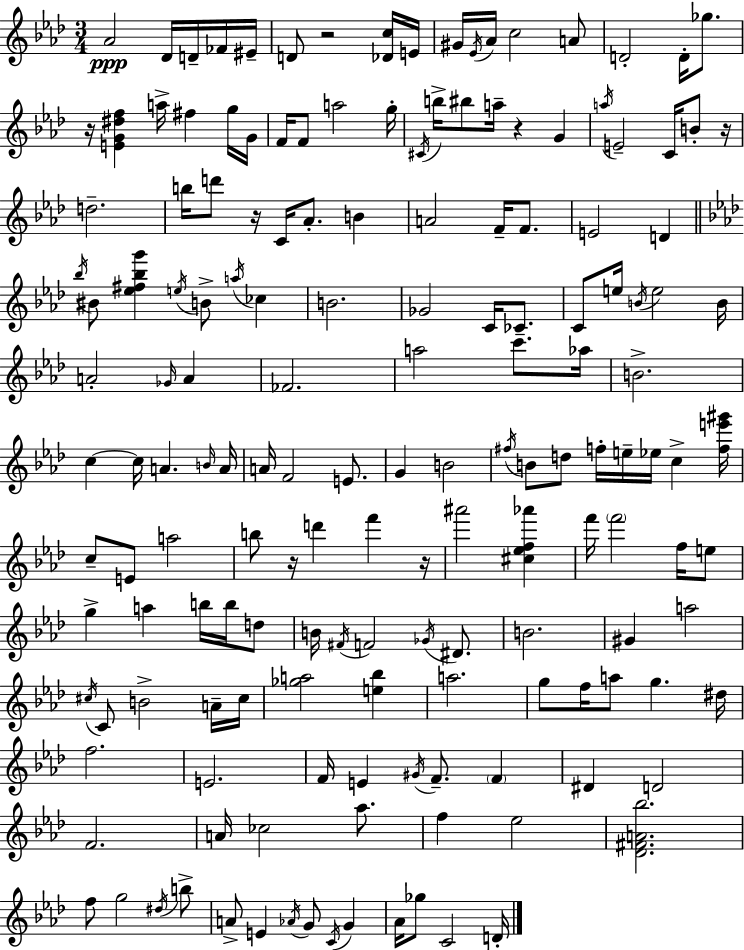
{
  \clef treble
  \numericTimeSignature
  \time 3/4
  \key aes \major
  aes'2\ppp des'16 d'16-- fes'16 eis'16-- | d'8 r2 <des' c''>16 e'16 | gis'16 \acciaccatura { ees'16 } aes'16 c''2 a'8 | d'2-. d'16-. ges''8. | \break r16 <e' g' dis'' f''>4 a''16-> fis''4 g''16 g'16 | f'16 f'8 a''2 g''16-. | \acciaccatura { cis'16 } b''16-> bis''8 a''16-- r4 g'4 | \acciaccatura { a''16 } e'2-- c'16 b'8-. r16 | \break d''2.-- | b''16 d'''8 r16 c'16 aes'8.-. b'4 | a'2 f'16-- f'8. | e'2 d'4 | \break \bar "||" \break \key f \minor \acciaccatura { bes''16 } bis'8 <ees'' fis'' bes'' g'''>4 \acciaccatura { e''16 } b'8-> \acciaccatura { a''16 } ces''4 | b'2. | ges'2 c'16 ces'8.-- | c'8 e''16 \acciaccatura { b'16 } e''2 b'16 | \break a'2-. \grace { ges'16 } a'4 | fes'2. | a''2 c'''8. aes''16 | b'2.-> | \break c''4~ c''16 a'4. \grace { b'16 } a'16 | a'16 f'2 e'8. | g'4 b'2 | \acciaccatura { fis''16 } b'8 d''8 f''16-. e''16-- ees''16 c''4-> <f'' e''' gis'''>16 | \break c''8-- e'8 a''2 | b''8 r16 d'''4 f'''4 r16 | ais'''2 <cis'' ees'' f'' aes'''>4 | f'''16 \parenthesize f'''2 f''16 e''8 | \break g''4-> a''4 b''16 b''16 d''8 | b'16 \acciaccatura { fis'16 } f'2 \acciaccatura { ges'16 } dis'8. | b'2. | gis'4 a''2 | \break \acciaccatura { cis''16 } c'8 b'2-> a'16-- cis''16 | <ges'' a''>2 <e'' bes''>4 | a''2. | g''8 f''16 a''8 g''4. dis''16 | \break f''2. | e'2. | f'16 e'4 \acciaccatura { gis'16 } f'8.-- \parenthesize f'4 | dis'4 d'2 | \break f'2. | a'16 ces''2 aes''8. | f''4 ees''2 | <des' fis' a' bes''>2. | \break f''8 g''2 \acciaccatura { dis''16 } b''8-> | a'8-> e'4 \acciaccatura { aes'16 } g'8 \acciaccatura { c'16 } g'4 | aes'16 ges''8 c'2 d'16-. | \bar "|."
}